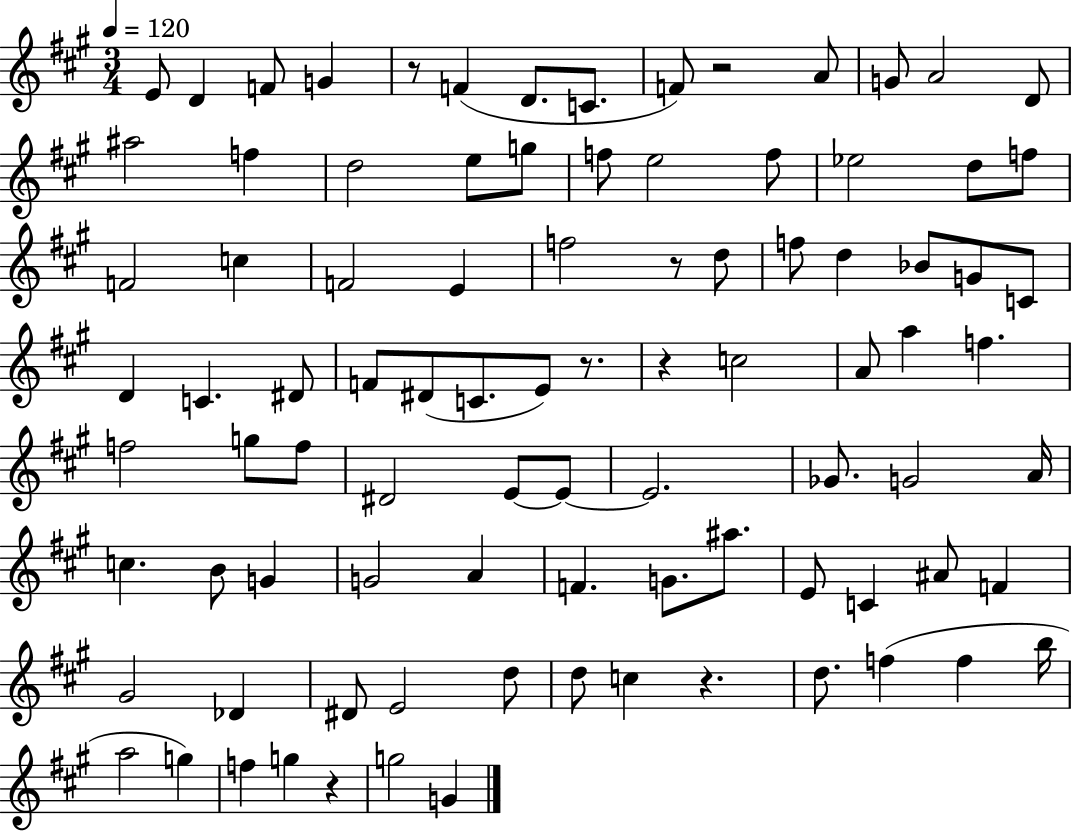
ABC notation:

X:1
T:
M:3/4
L:1/8
Q:1/4=120
K:A
E D2 =F =G2 | z (=F2 D3/2 =C3/2 | =F) z4 A | =G A4 D |
^a4 =f2 | d4 e =g | =f e4 =f | _e4 d =f |
=F4 =c2 | =F4 E2 | =f4 z d | =f d2 _B =G =C |
D2 =C3 ^D | =F (^D =C3/2 E) z3/2 | z2 =c4 | A a2 =f3 |
=f4 =g =f | ^D4 E- E- | E6 | _G3/2 =G4 A/2 |
=c3 B =G2 | =G4 A2 | =F3 =G3/2 ^a3/2 | E =C2 ^A =F2 |
G4 _D2 | ^D E4 =d | d =c2 z3 | d3/2 (=f2 =f2 b/2 |
a4 =g2) | =f2 =g2 z2 | =g4 =G2 |]